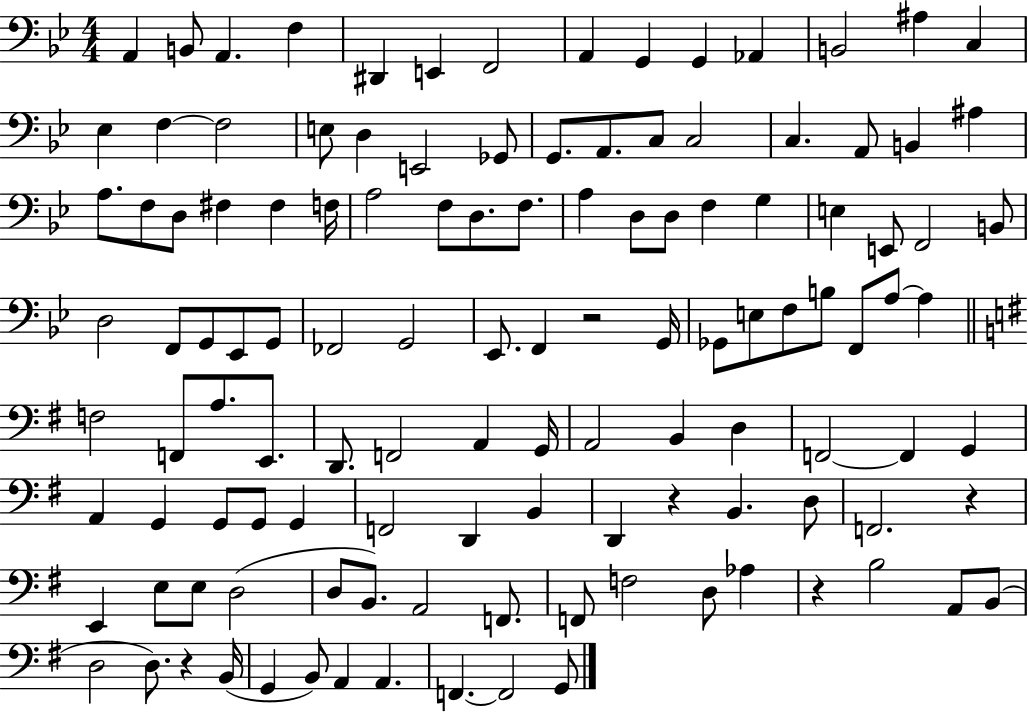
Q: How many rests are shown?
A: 5